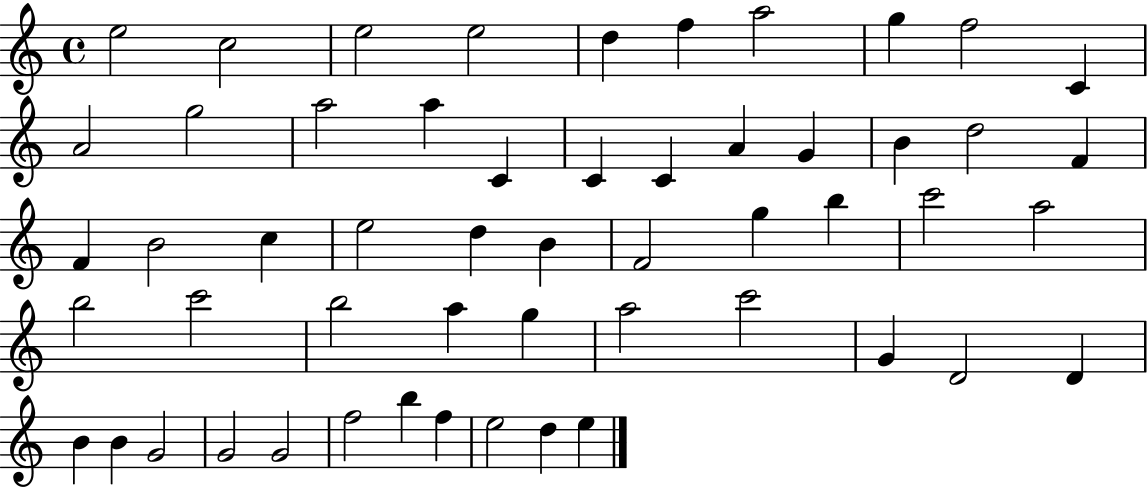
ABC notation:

X:1
T:
M:C
L:1/8
K:C
e4 c4 | e4 e4 | d2 f2 a4 | g2 f4 C2 |
A4 g4 | a4 a2 C2 | C2 C2 A2 G2 | B2 d4 F2 |
F2 B4 c2 | e4 d2 B2 | F4 g2 b2 | c'4 a4 |
b4 c'4 | b4 a2 g2 | a4 c'4 | G2 D4 D2 |
B2 B2 G4 | G4 G4 | f4 b2 f2 | e4 d2 e2 |]